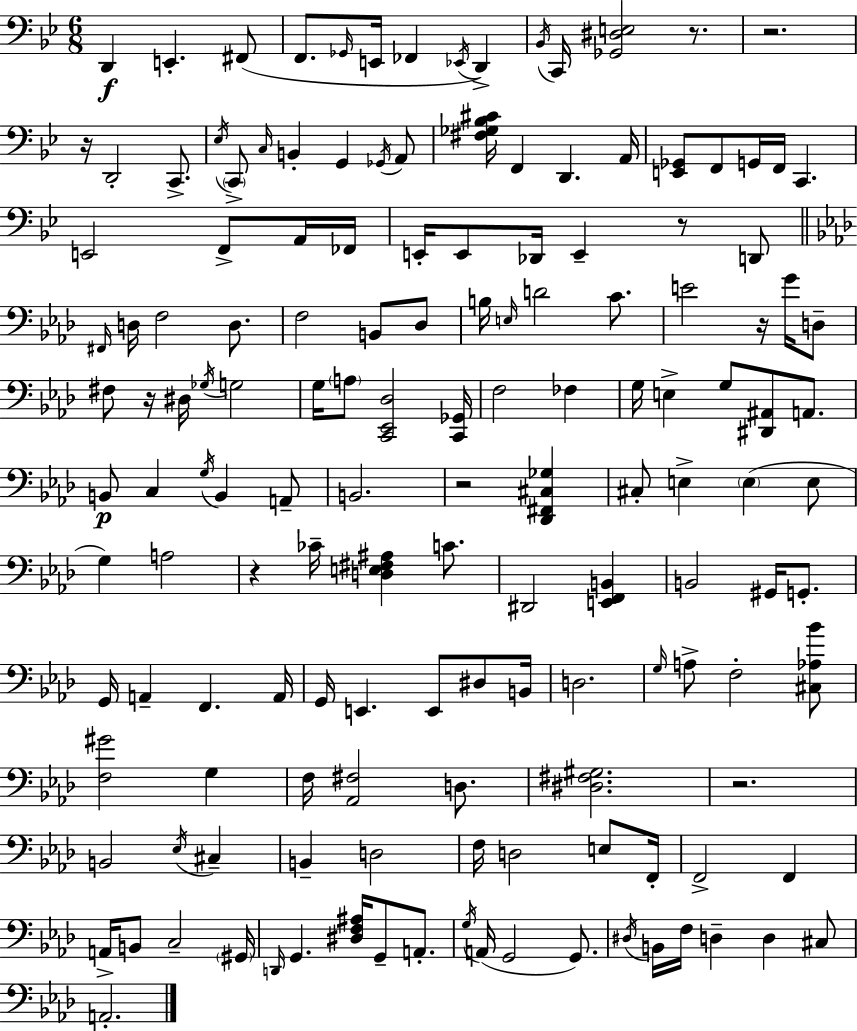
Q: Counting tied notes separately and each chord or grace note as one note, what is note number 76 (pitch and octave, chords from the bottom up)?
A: C#3